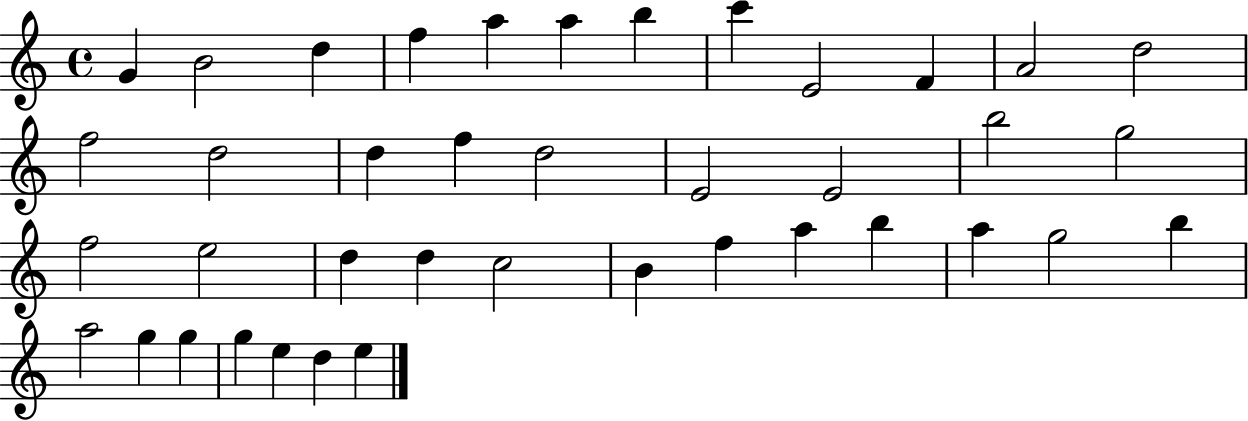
X:1
T:
M:C
L:1/8
K:C
G2 B4 d2 | f2 a2 a2 b2 | c'2 E4 F2 | A4 d4 |
f4 d4 | d2 f2 d4 | E4 E4 | b4 g4 |
f4 e4 | d2 d2 c4 | B2 f2 a2 b2 | a2 g4 b2 |
a4 g2 g2 | g2 e2 d2 e2 |]